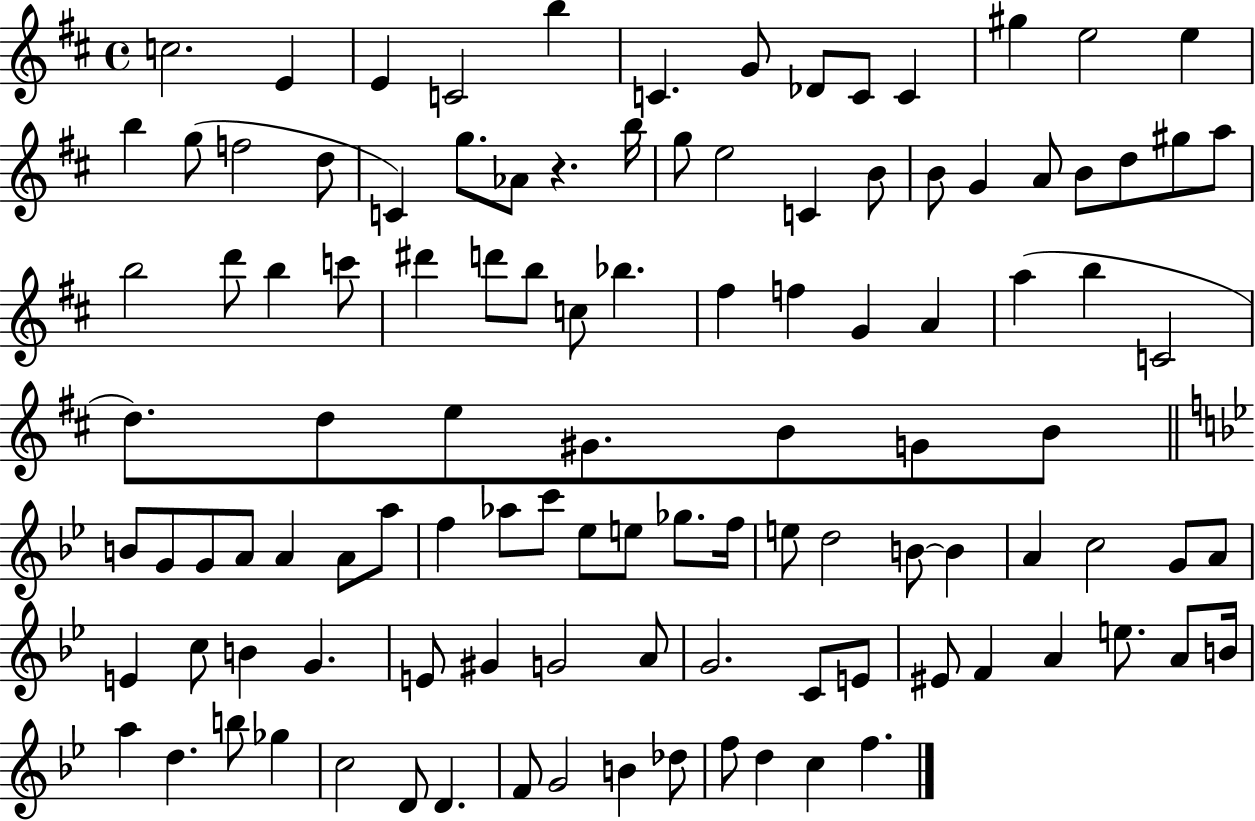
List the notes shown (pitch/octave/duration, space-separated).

C5/h. E4/q E4/q C4/h B5/q C4/q. G4/e Db4/e C4/e C4/q G#5/q E5/h E5/q B5/q G5/e F5/h D5/e C4/q G5/e. Ab4/e R/q. B5/s G5/e E5/h C4/q B4/e B4/e G4/q A4/e B4/e D5/e G#5/e A5/e B5/h D6/e B5/q C6/e D#6/q D6/e B5/e C5/e Bb5/q. F#5/q F5/q G4/q A4/q A5/q B5/q C4/h D5/e. D5/e E5/e G#4/e. B4/e G4/e B4/e B4/e G4/e G4/e A4/e A4/q A4/e A5/e F5/q Ab5/e C6/e Eb5/e E5/e Gb5/e. F5/s E5/e D5/h B4/e B4/q A4/q C5/h G4/e A4/e E4/q C5/e B4/q G4/q. E4/e G#4/q G4/h A4/e G4/h. C4/e E4/e E#4/e F4/q A4/q E5/e. A4/e B4/s A5/q D5/q. B5/e Gb5/q C5/h D4/e D4/q. F4/e G4/h B4/q Db5/e F5/e D5/q C5/q F5/q.